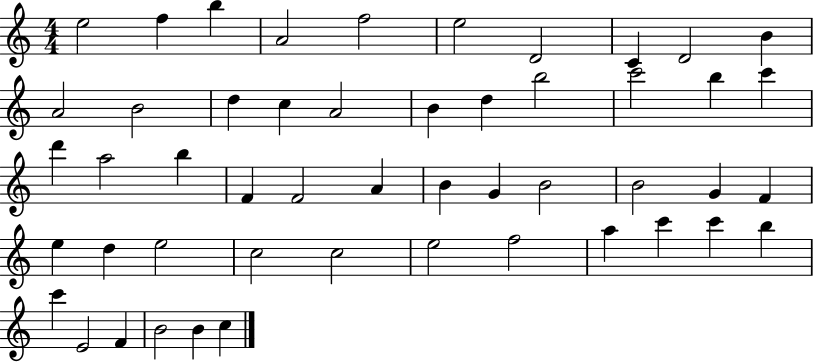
E5/h F5/q B5/q A4/h F5/h E5/h D4/h C4/q D4/h B4/q A4/h B4/h D5/q C5/q A4/h B4/q D5/q B5/h C6/h B5/q C6/q D6/q A5/h B5/q F4/q F4/h A4/q B4/q G4/q B4/h B4/h G4/q F4/q E5/q D5/q E5/h C5/h C5/h E5/h F5/h A5/q C6/q C6/q B5/q C6/q E4/h F4/q B4/h B4/q C5/q